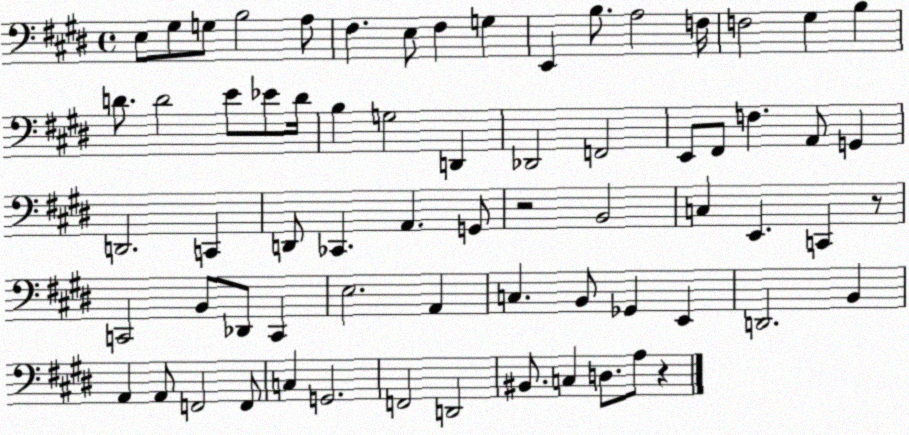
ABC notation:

X:1
T:
M:C
L:1/8
K:E clef=bass
E, G, =G, B,4 A, | F,3 E, F,2 =G,2 | E,,2 B,3/2 A,4 =F,/2 | =F,4 G,2 B,2 |
=D3/2 =D4 E _E =D/2 | B,2 =G,4 =D,,2 | _D,,4 =F,,4 | E,, F,, =F,3 A,, =G,,2 |
=D,,6 =C,,2 | =D,, _C,,3 A,,3 =G,, | z4 B,,4 | =C,2 E,,3 =C,,2 z |
=C,,4 B,, _D,, =C,,2 | E,6 A,,2 | =C,3 B,, _G,,2 E,,2 | =D,,6 B,,2 |
A,,2 A,, =F,,4 =F,, | =C,2 =G,,6 | =F,,4 =D,,4 | ^B,,3/2 =C,2 =D,3/2 A, z2 |]